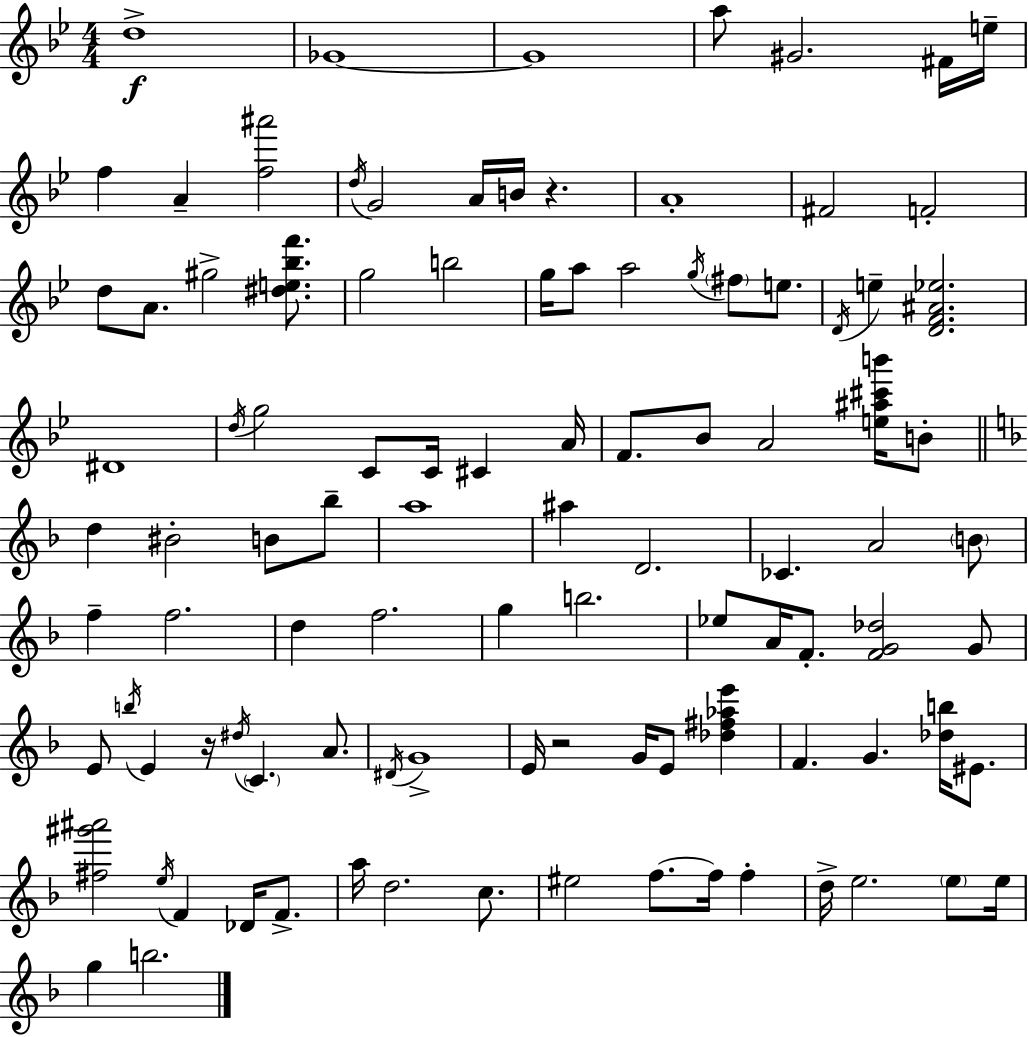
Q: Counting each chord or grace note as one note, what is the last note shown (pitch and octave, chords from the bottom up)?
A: B5